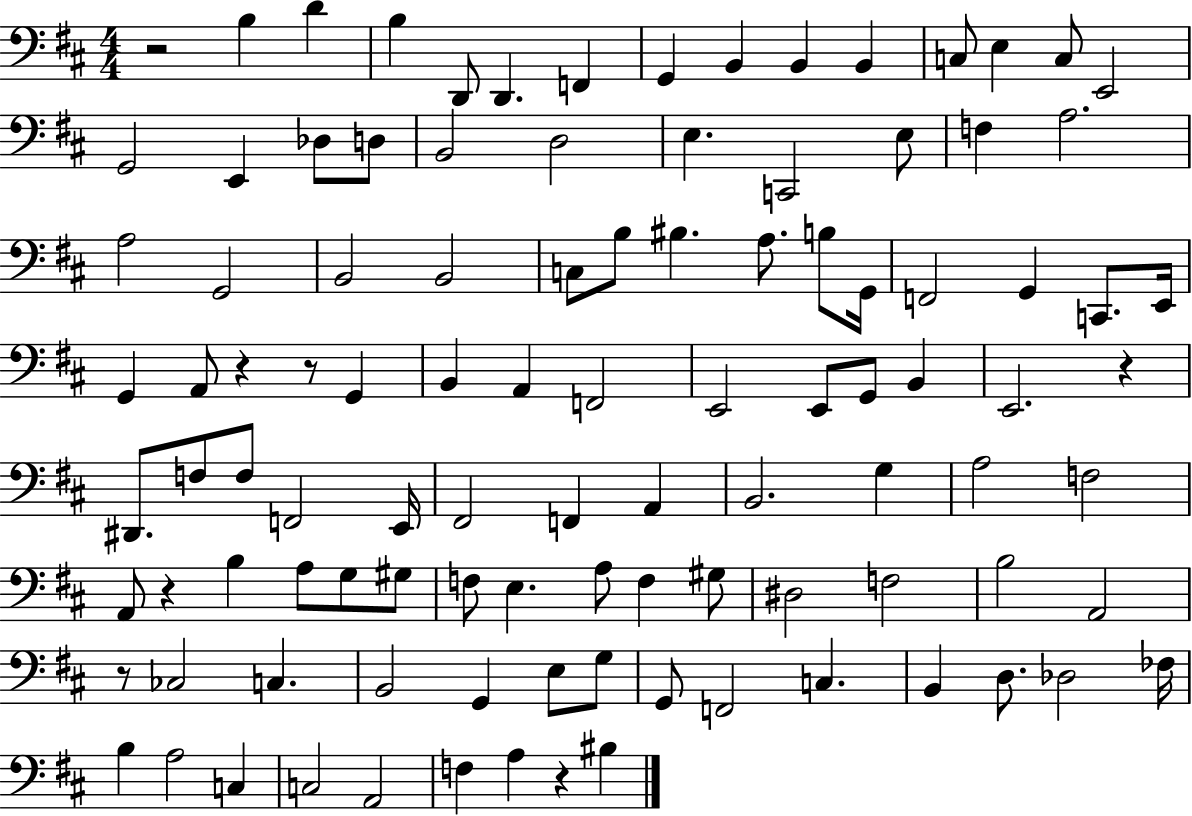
R/h B3/q D4/q B3/q D2/e D2/q. F2/q G2/q B2/q B2/q B2/q C3/e E3/q C3/e E2/h G2/h E2/q Db3/e D3/e B2/h D3/h E3/q. C2/h E3/e F3/q A3/h. A3/h G2/h B2/h B2/h C3/e B3/e B#3/q. A3/e. B3/e G2/s F2/h G2/q C2/e. E2/s G2/q A2/e R/q R/e G2/q B2/q A2/q F2/h E2/h E2/e G2/e B2/q E2/h. R/q D#2/e. F3/e F3/e F2/h E2/s F#2/h F2/q A2/q B2/h. G3/q A3/h F3/h A2/e R/q B3/q A3/e G3/e G#3/e F3/e E3/q. A3/e F3/q G#3/e D#3/h F3/h B3/h A2/h R/e Cb3/h C3/q. B2/h G2/q E3/e G3/e G2/e F2/h C3/q. B2/q D3/e. Db3/h Fb3/s B3/q A3/h C3/q C3/h A2/h F3/q A3/q R/q B#3/q